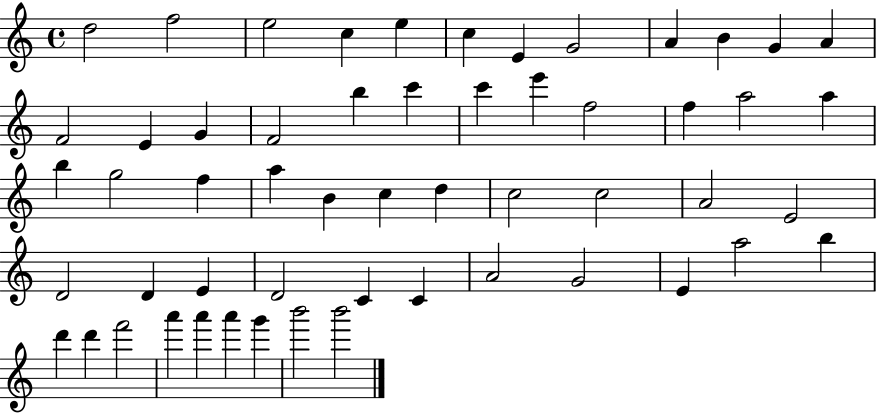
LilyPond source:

{
  \clef treble
  \time 4/4
  \defaultTimeSignature
  \key c \major
  d''2 f''2 | e''2 c''4 e''4 | c''4 e'4 g'2 | a'4 b'4 g'4 a'4 | \break f'2 e'4 g'4 | f'2 b''4 c'''4 | c'''4 e'''4 f''2 | f''4 a''2 a''4 | \break b''4 g''2 f''4 | a''4 b'4 c''4 d''4 | c''2 c''2 | a'2 e'2 | \break d'2 d'4 e'4 | d'2 c'4 c'4 | a'2 g'2 | e'4 a''2 b''4 | \break d'''4 d'''4 f'''2 | a'''4 a'''4 a'''4 g'''4 | b'''2 b'''2 | \bar "|."
}